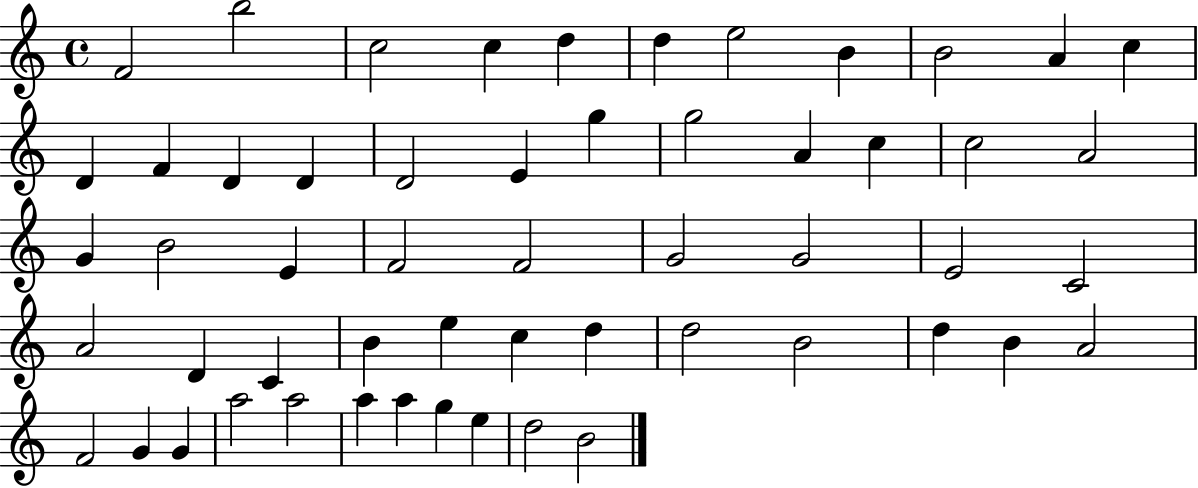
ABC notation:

X:1
T:
M:C
L:1/8
K:C
F4 b4 | c4 c2 d2 | d2 e4 B2 | B4 A2 c2 |
D2 F2 D2 D2 | D4 E2 g2 | g4 A2 c2 | c4 A4 |
G2 B4 E2 | F4 F4 | G4 G4 | E4 C4 |
A4 D2 C2 | B2 e2 c2 d2 | d4 B4 | d2 B2 A4 |
F4 G2 G2 | a4 a4 | a2 a2 g2 e2 | d4 B4 |]